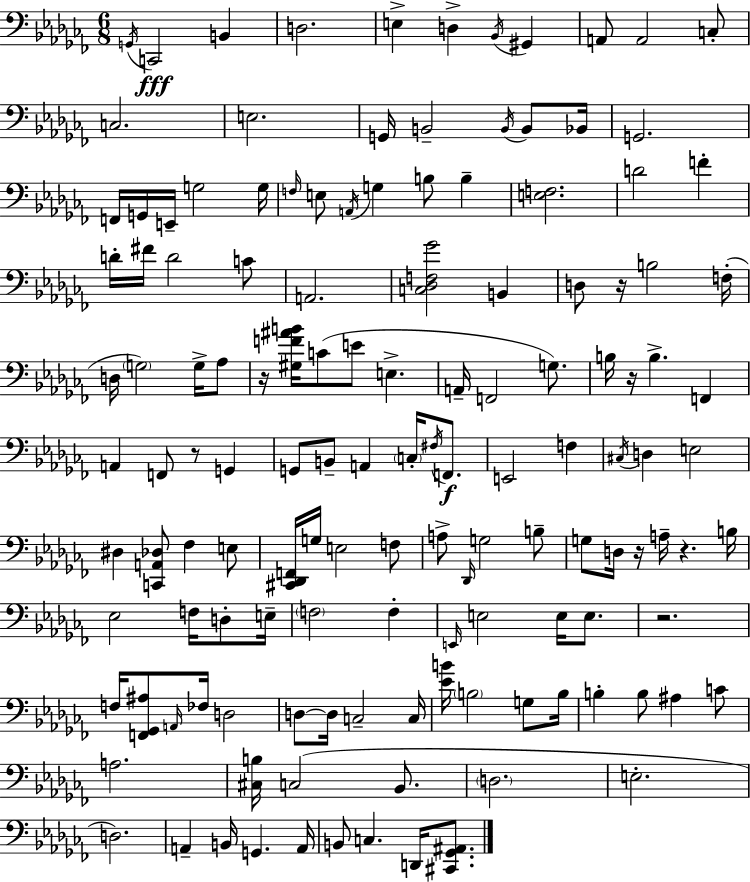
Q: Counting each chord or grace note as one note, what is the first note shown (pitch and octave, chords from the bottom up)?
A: G2